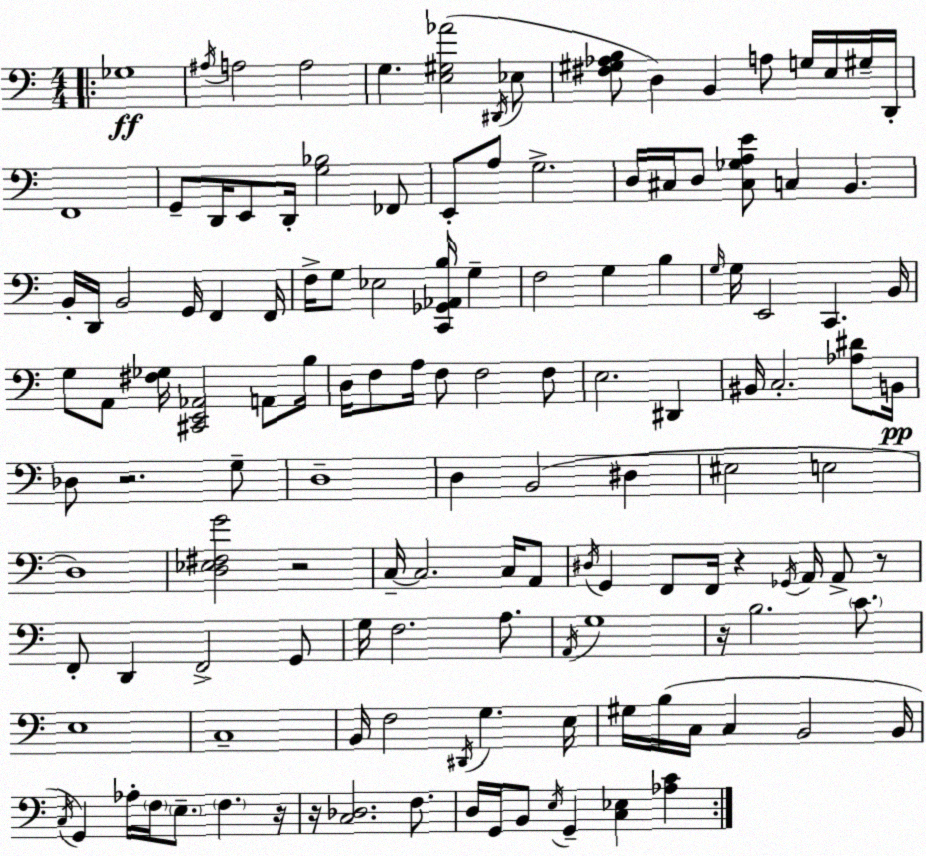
X:1
T:
M:4/4
L:1/8
K:Am clef=bass
|: !ff!_G,8 | {/^A,/2} =A,4 =A,4 | G,3 ([E,^G,_A]4 {/^D,,/2} _E, | [^F,^G,_A,B,] D,2) B,,2 =A, =G,/2 E,/2 !tenuto!^G,/2 .D,,/2 |
F,,8 | !tenuto!G,, D,,/2 E,, .D,,/2 [G,_B,]4 _F,, | .E,, A, !accent!G,6 | D,/2 ^C,/2 D, [^C,_G,A,E] =C,2 B,,3 |
.B,,/2 D,,/2 B,,4 G,,/2 F,,2 F,,/2 | !accent!F,/2 G, _E,4 [C,,_G,,_A,,B,]/2 !tenuto!=G,2 | F,4 G,2 B,2 | {G,/2} G,/2 E,,4 C,,3 B,,/2 |
G, A,, [^F,_G,]/2 [^C,,E,,_A,,]4 =A,, B,/2 | D,/2 F, A,/2 F, F,4 F, | E,6 ^D,,2 | ^B,,/2 .C,6 [_A,^D] !pp!=B,,/2 |
_D, z6 !tenuto!G, | !tenuto!D,8 | D,2 (B,,4 ^D,2 | ^E,4 =E,4 |
D,8) | [D,_E,^F,G]4 z4 | !tenuto!C,/2- C,6 C,/2 A,, | {/^D,/2} G,,2 F,, F,,/2 z2 {/_G,,/2} A,,/2 !accent!A,, z |
.F,, D,,2 !accent!F,,4 G,, | G,/2 F,6 A,3/2 | {/A,,/2} G,8 | z/2 B,6 C3/2 |
E,8 | !tenuto!C,8 | B,,/2 F,4 {/^D,,/2} G,3 E,/2 | ^G,/2 (B,/2 C,/2 C,2 B,,4 B,,/2 |
{/C,/2} G,,2) ._A,/2 F,/2 !tenuto!E,3/2 F,3 z/2 | z/2 [C,_D,]6 F,3/2 | D,/2 G,,/2 B,, {/E,/2} !tenuto!G,,2 [C,_E,]2 [_A,C]2 :|